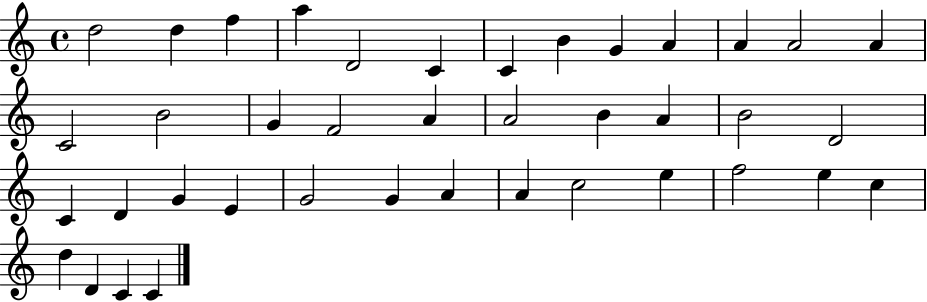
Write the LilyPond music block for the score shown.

{
  \clef treble
  \time 4/4
  \defaultTimeSignature
  \key c \major
  d''2 d''4 f''4 | a''4 d'2 c'4 | c'4 b'4 g'4 a'4 | a'4 a'2 a'4 | \break c'2 b'2 | g'4 f'2 a'4 | a'2 b'4 a'4 | b'2 d'2 | \break c'4 d'4 g'4 e'4 | g'2 g'4 a'4 | a'4 c''2 e''4 | f''2 e''4 c''4 | \break d''4 d'4 c'4 c'4 | \bar "|."
}